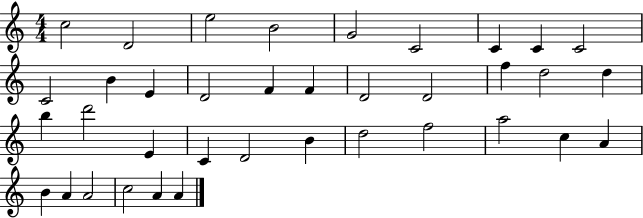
X:1
T:
M:4/4
L:1/8
K:C
c4 D4 | e4 B4 | G4 C4 | C2 C2 C4 |
C4 B2 E2 | D4 F2 F2 | D4 D4 | f2 d4 d2 |
b2 d'4 E2 | C2 D4 B2 | d4 f4 | a4 c2 A2 |
B2 A2 A4 | c4 A2 A2 |]